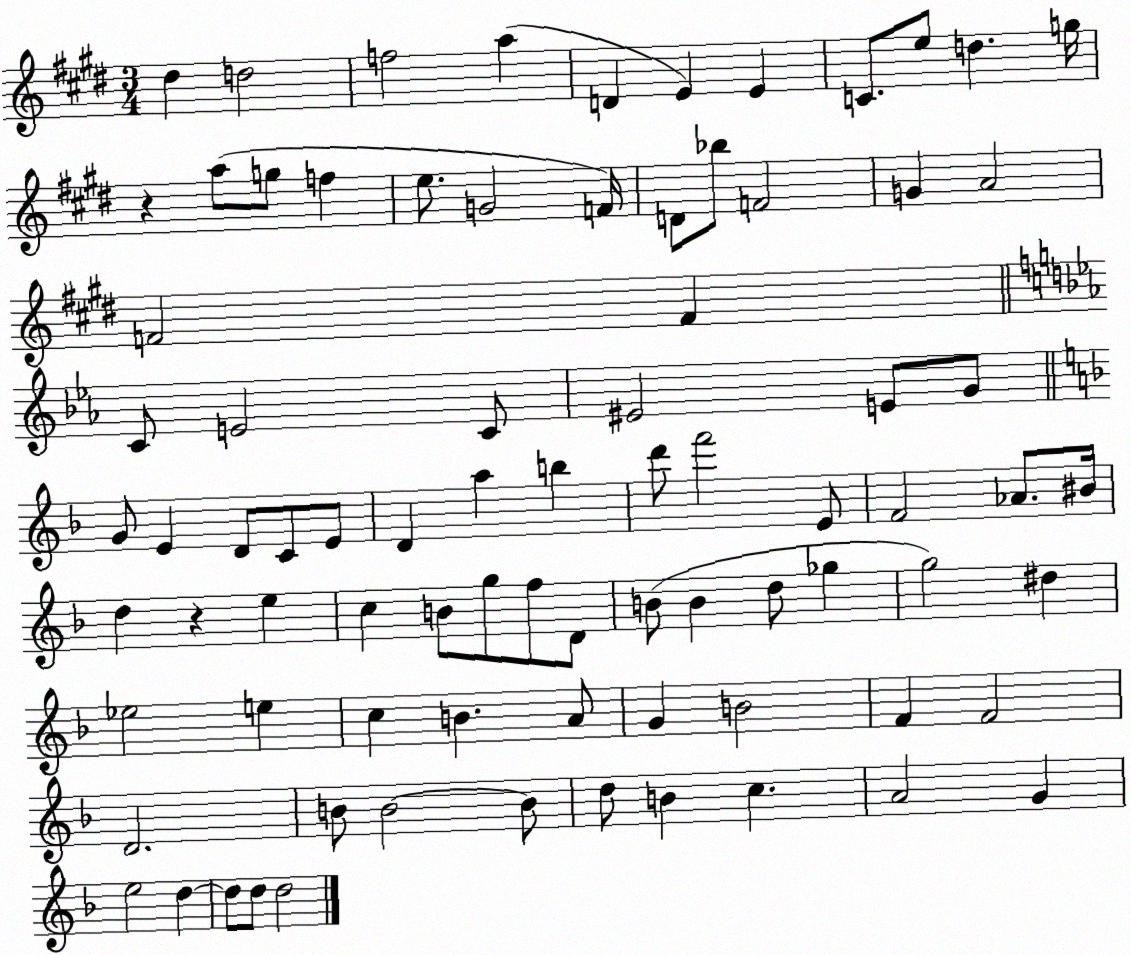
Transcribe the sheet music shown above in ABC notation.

X:1
T:
M:3/4
L:1/8
K:E
d2 =d4 | =f4 (a2 | =D2 E2) E2 | =C3/2 e =d3 =g/2 |
z2 (a =g =f2 | e3/2 =G4 =F/2) | =D _b =F4 | =G2 A4 |
=F4 =F2 ||
K:Eb
C =E4 C | ^E4 =E G ||
K:F
G E2 D C E | D2 a2 =b2 | d' f'4 E | F4 _A3/2 ^B/2 |
d2 z2 e2 | c2 =B g f D | (=B =B2 d _g2 | g4) ^d2 |
_e4 =e2 | c2 =B3 A | G2 =B4 | F2 F4 |
D6 | =B =B4- =B | d =B2 c3 | A4 G2 |
e4 d2- | d d d4 |]